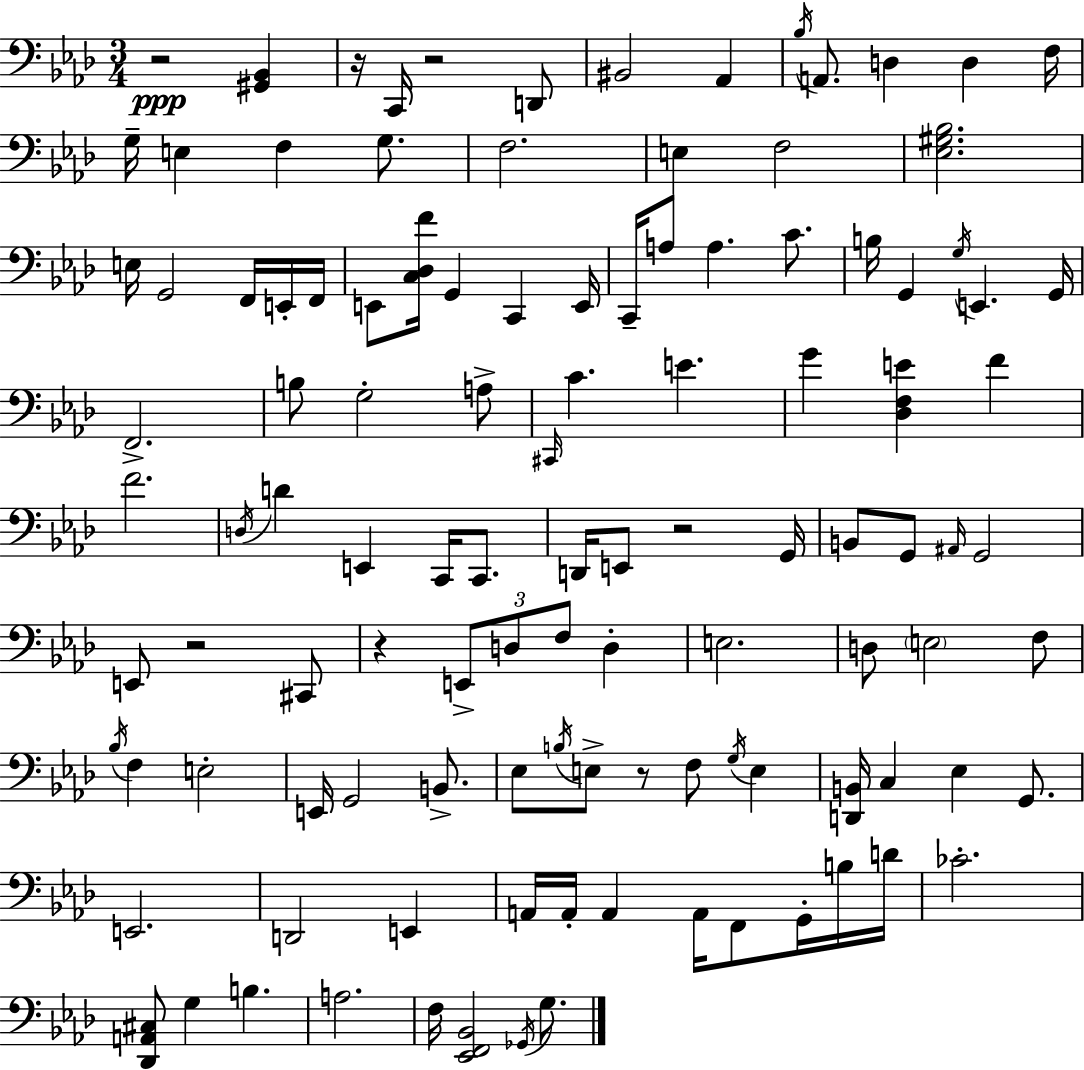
R/h [G#2,Bb2]/q R/s C2/s R/h D2/e B#2/h Ab2/q {Bb3/s} A2/e. D3/q D3/q F3/s G3/s E3/q F3/q G3/e. F3/h. E3/q F3/h [Eb3,G#3,Bb3]/h. E3/s G2/h F2/s E2/s F2/s E2/e [C3,Db3,F4]/s G2/q C2/q E2/s C2/s A3/e A3/q. C4/e. B3/s G2/q {G3/s} E2/q. G2/s F2/h. B3/e G3/h A3/e {C#2/s} C4/q. E4/q. G4/q [Db3,F3,E4]/q F4/q F4/h. {D3/s} D4/q E2/q C2/s C2/e. D2/s E2/e R/h G2/s B2/e G2/e {A#2/s} G2/h E2/e R/h C#2/e R/q 3(E2/e D3/e F3/e) D3/q E3/h. D3/e E3/h F3/e {Bb3/s} F3/q E3/h E2/s G2/h B2/e. Eb3/e {B3/s} E3/e R/e F3/e {G3/s} E3/q [D2,B2]/s C3/q Eb3/q G2/e. E2/h. D2/h E2/q A2/s A2/s A2/q A2/s F2/e G2/s B3/s D4/s Cb4/h. [Db2,A2,C#3]/e G3/q B3/q. A3/h. F3/s [Eb2,F2,Bb2]/h {Gb2/s} G3/e.